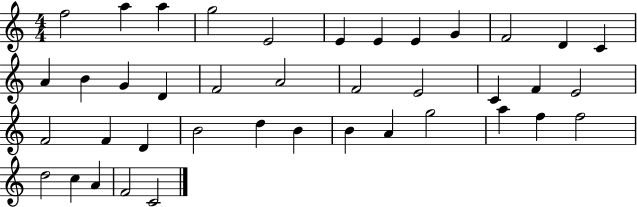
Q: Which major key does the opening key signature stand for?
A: C major